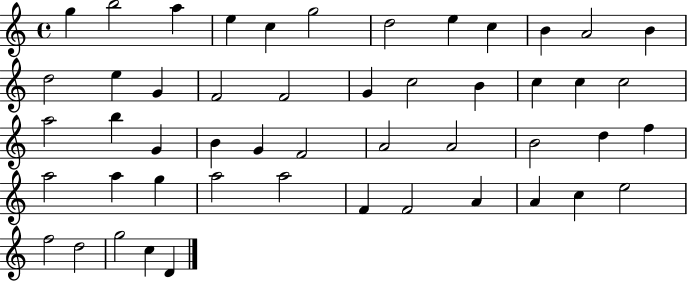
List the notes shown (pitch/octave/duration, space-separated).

G5/q B5/h A5/q E5/q C5/q G5/h D5/h E5/q C5/q B4/q A4/h B4/q D5/h E5/q G4/q F4/h F4/h G4/q C5/h B4/q C5/q C5/q C5/h A5/h B5/q G4/q B4/q G4/q F4/h A4/h A4/h B4/h D5/q F5/q A5/h A5/q G5/q A5/h A5/h F4/q F4/h A4/q A4/q C5/q E5/h F5/h D5/h G5/h C5/q D4/q